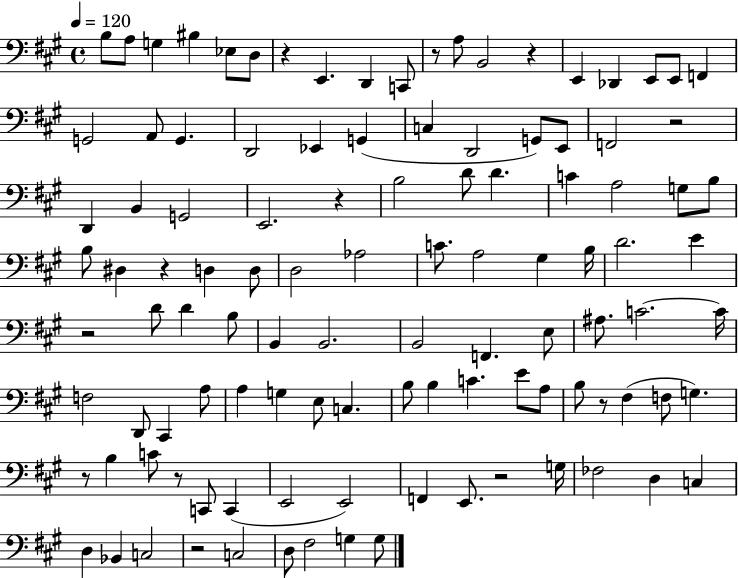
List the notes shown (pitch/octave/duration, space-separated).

B3/e A3/e G3/q B#3/q Eb3/e D3/e R/q E2/q. D2/q C2/e R/e A3/e B2/h R/q E2/q Db2/q E2/e E2/e F2/q G2/h A2/e G2/q. D2/h Eb2/q G2/q C3/q D2/h G2/e E2/e F2/h R/h D2/q B2/q G2/h E2/h. R/q B3/h D4/e D4/q. C4/q A3/h G3/e B3/e B3/e D#3/q R/q D3/q D3/e D3/h Ab3/h C4/e. A3/h G#3/q B3/s D4/h. E4/q R/h D4/e D4/q B3/e B2/q B2/h. B2/h F2/q. E3/e A#3/e. C4/h. C4/s F3/h D2/e C#2/q A3/e A3/q G3/q E3/e C3/q. B3/e B3/q C4/q. E4/e A3/e B3/e R/e F#3/q F3/e G3/q. R/e B3/q C4/e R/e C2/e C2/q E2/h E2/h F2/q E2/e. R/h G3/s Fb3/h D3/q C3/q D3/q Bb2/q C3/h R/h C3/h D3/e F#3/h G3/q G3/e